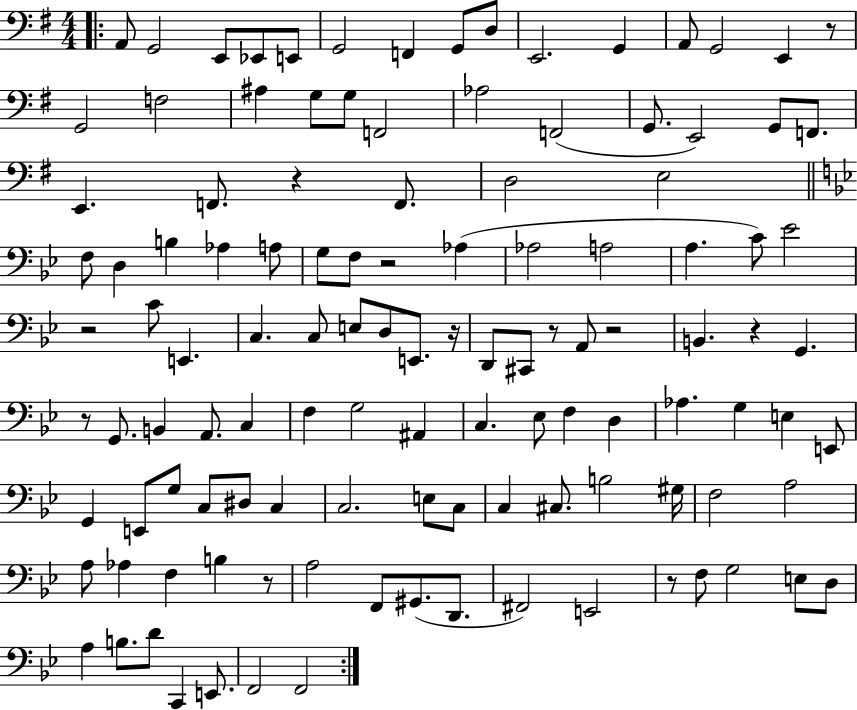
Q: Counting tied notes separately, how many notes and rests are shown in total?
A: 118